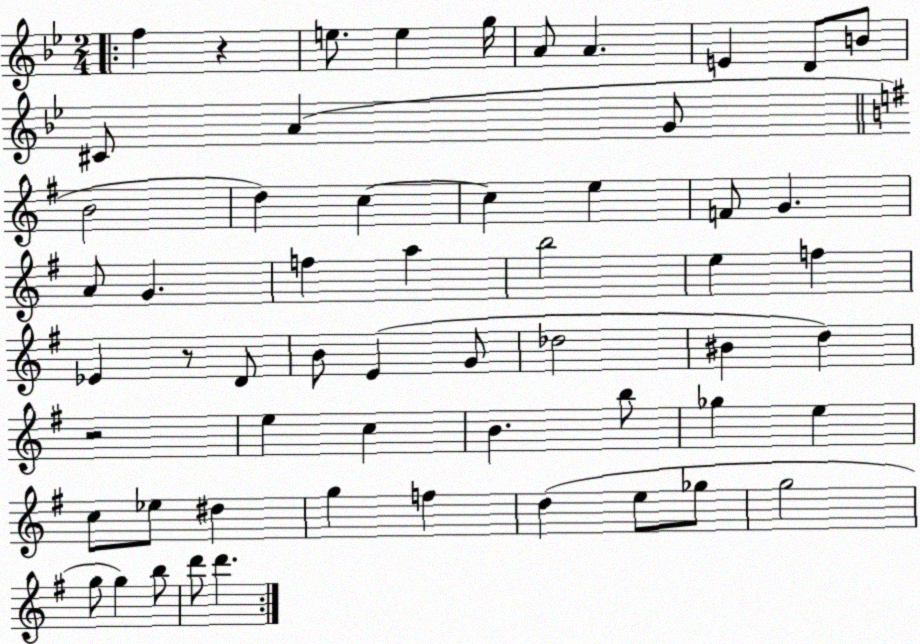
X:1
T:
M:2/4
L:1/8
K:Bb
|: f2 z2 | =e3/2 =e2 g/2 | A A3 | =E2 D =B |
^C (A2 G ||
K:G
B4 | d2) c2- | c2 e2 | =F G3 |
A G3 | =f2 a2 | b4 | e2 =f2 |
_E2 z D | B (E2 G | _d4 | ^B2 d2) |
z4 | e2 c2 | B3 b | _g2 e2 |
c _e ^d2 | g2 =f2 | (d2 e _g | g4 |
g g2) b | d' d'3 :|